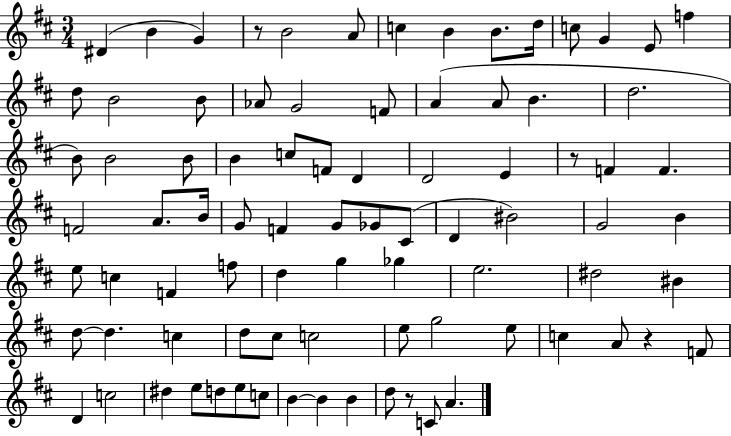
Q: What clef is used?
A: treble